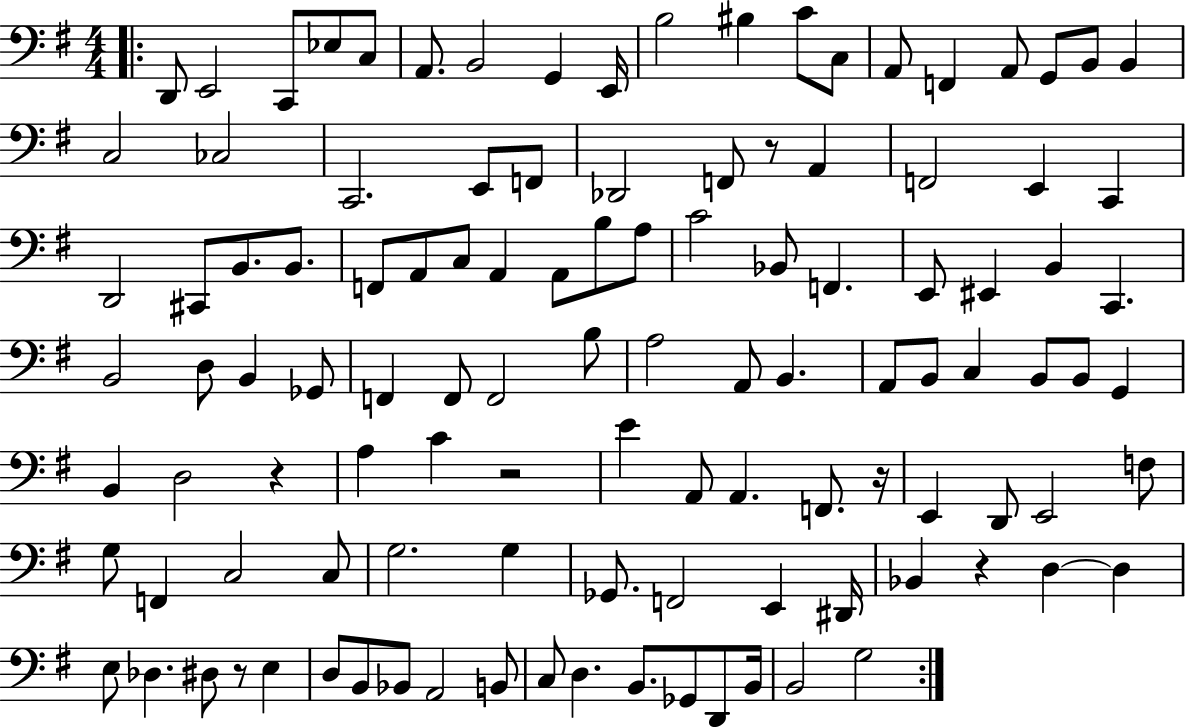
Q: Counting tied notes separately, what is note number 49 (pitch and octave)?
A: B2